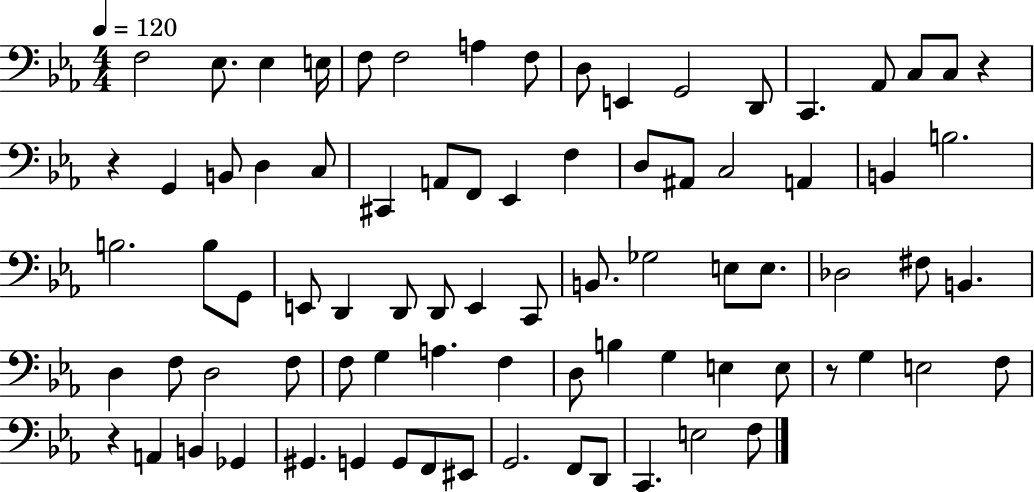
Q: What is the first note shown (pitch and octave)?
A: F3